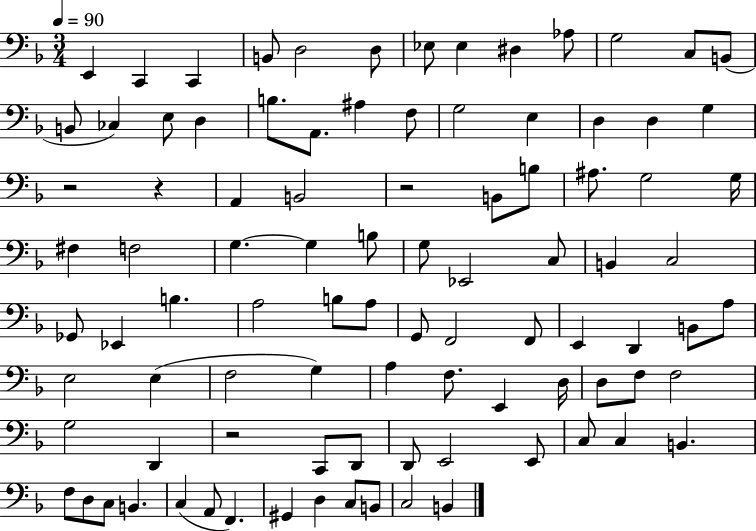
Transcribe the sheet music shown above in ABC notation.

X:1
T:
M:3/4
L:1/8
Q:1/4=90
K:F clef=bass
E,,2 C,,2 C,,2 | =B,, D,4 D, | _E, _E,2 ^D,2 _A, | G,4 C, (=B,, |
=B,, _C,2) E, D,2 | =B,3/2 A,,3/2 ^A,2 F, | G,4 E,2 | D,2 D,2 G,2 |
z4 z2 | A,,2 =B,,4 | z4 =B,, =B, | ^A,3/2 G,4 G,/2 |
^F,2 =F,4 | G,3- G,2 =B, | G, _E,,4 C, | =B,,2 C,4 |
_G,, _E,,2 =B,3 | A,4 =B, A, | G,, F,,4 F,, | E,,2 D,,2 =B,, A, |
E,4 (E,2 | F,4 G,2) | A,2 F,3/2 E,,2 D,/2 | D, F, F,4 |
G,4 D,,2 | z4 C,, D,, | D,, E,,4 E,, | C, C,2 =B,,3 |
F, D, C, =B,,3 | (C,2 A,, F,,3) | ^G,,2 D,2 C, =B,, | C,4 =B,,2 |]